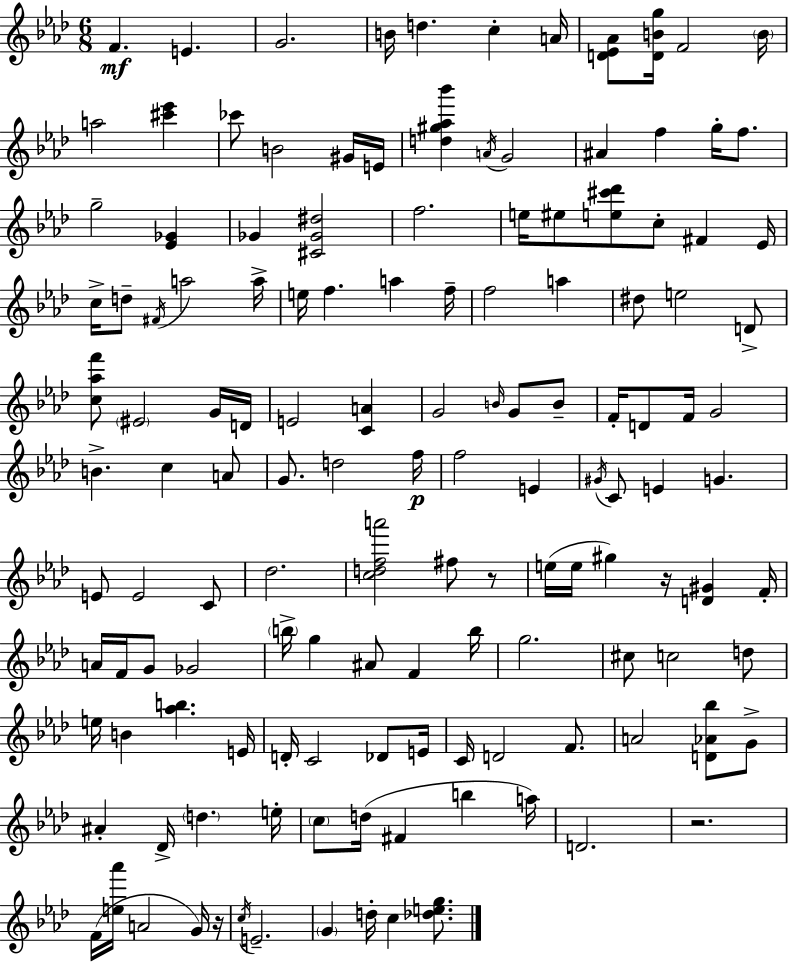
{
  \clef treble
  \numericTimeSignature
  \time 6/8
  \key aes \major
  f'4.\mf e'4. | g'2. | b'16 d''4. c''4-. a'16 | <d' ees' aes'>8 <d' b' g''>16 f'2 \parenthesize b'16 | \break a''2 <cis''' ees'''>4 | ces'''8 b'2 gis'16 e'16 | <d'' gis'' aes'' bes'''>4 \acciaccatura { a'16 } g'2 | ais'4 f''4 g''16-. f''8. | \break g''2-- <ees' ges'>4 | ges'4 <cis' ges' dis''>2 | f''2. | e''16 eis''8 <e'' cis''' des'''>8 c''8-. fis'4 ees'16 | \break c''16-> d''8-- \acciaccatura { fis'16 } a''2 a''16-> | e''16 f''4. a''4 f''16-- | f''2 a''4 | dis''8 e''2 d'8-> | \break <c'' aes'' f'''>8 \parenthesize eis'2 g'16 d'16 | e'2 <c' a'>4 | g'2 \grace { b'16 } g'8 b'8-- | f'16-. d'8 f'16 g'2 | \break b'4.-> c''4 a'8 | g'8. d''2 f''16\p | f''2 e'4 | \acciaccatura { gis'16 } c'8 e'4 g'4. | \break e'8 e'2 c'8 | des''2. | <c'' d'' f'' a'''>2 fis''8 r8 | e''16( e''16 gis''4) r16 <d' gis'>4 f'16-. | \break a'16 f'16 g'8 ges'2 | \parenthesize b''16-> g''4 ais'8 f'4 b''16 | g''2. | cis''8 c''2 d''8 | \break e''16 b'4 <aes'' b''>4. e'16 | d'16-. c'2 des'8 e'16 | c'16 d'2 f'8. | a'2 <d' aes' bes''>8 g'8-> | \break ais'4-. des'16-> \parenthesize d''4. e''16-. | \parenthesize c''8 d''16( fis'4 b''4 a''16) | d'2. | r2. | \break f'16( <e'' aes'''>16 a'2 g'16) r16 | \acciaccatura { c''16 } e'2.-- | \parenthesize g'4 d''16-. c''4 <des'' e'' g''>8. | \bar "|."
}